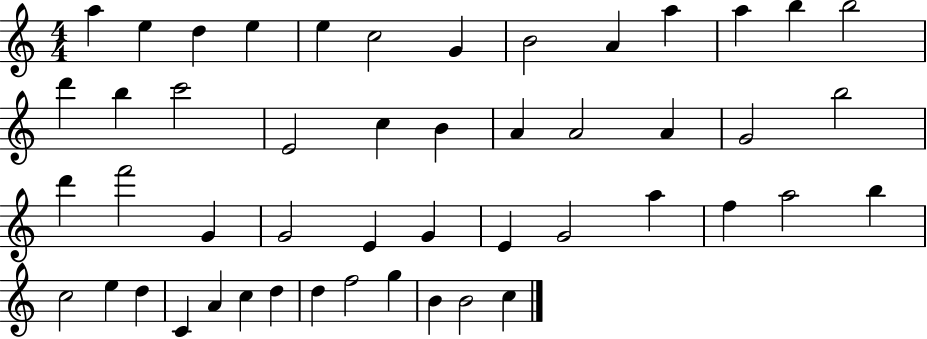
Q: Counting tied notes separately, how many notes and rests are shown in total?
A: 49